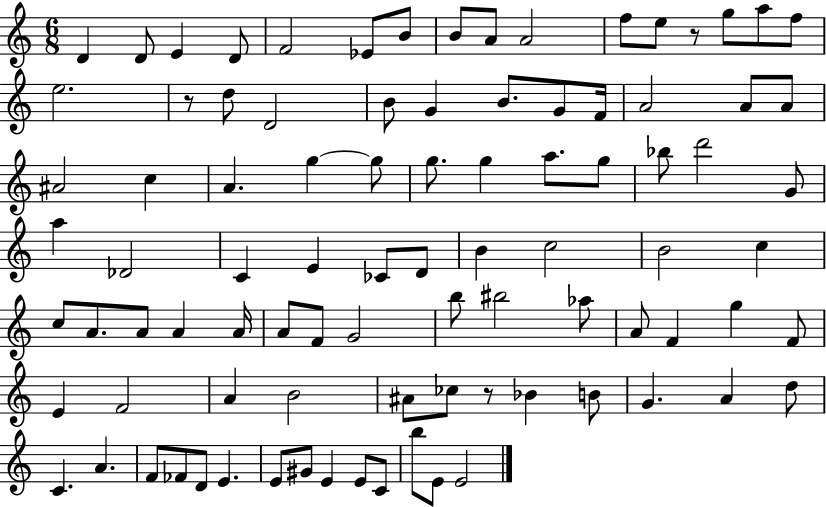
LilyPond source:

{
  \clef treble
  \numericTimeSignature
  \time 6/8
  \key c \major
  d'4 d'8 e'4 d'8 | f'2 ees'8 b'8 | b'8 a'8 a'2 | f''8 e''8 r8 g''8 a''8 f''8 | \break e''2. | r8 d''8 d'2 | b'8 g'4 b'8. g'8 f'16 | a'2 a'8 a'8 | \break ais'2 c''4 | a'4. g''4~ g''8 | g''8. g''4 a''8. g''8 | bes''8 d'''2 g'8 | \break a''4 des'2 | c'4 e'4 ces'8 d'8 | b'4 c''2 | b'2 c''4 | \break c''8 a'8. a'8 a'4 a'16 | a'8 f'8 g'2 | b''8 bis''2 aes''8 | a'8 f'4 g''4 f'8 | \break e'4 f'2 | a'4 b'2 | ais'8 ces''8 r8 bes'4 b'8 | g'4. a'4 d''8 | \break c'4. a'4. | f'8 fes'8 d'8 e'4. | e'8 gis'8 e'4 e'8 c'8 | b''8 e'8 e'2 | \break \bar "|."
}